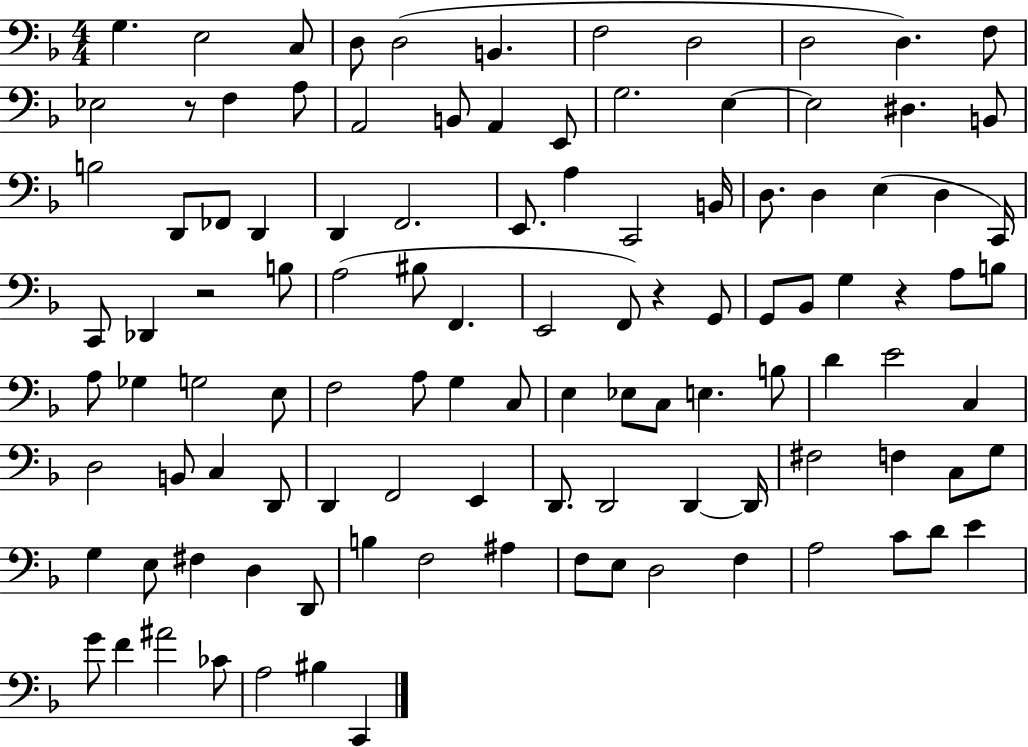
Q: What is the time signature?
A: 4/4